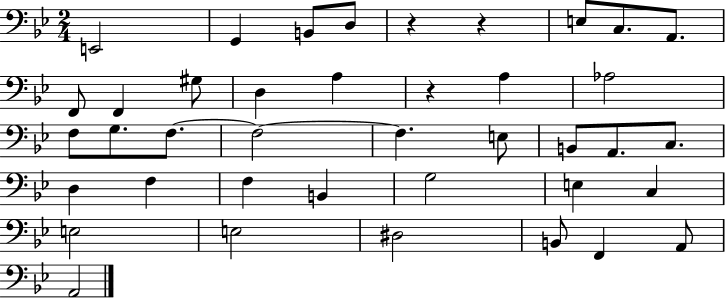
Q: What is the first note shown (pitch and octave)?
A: E2